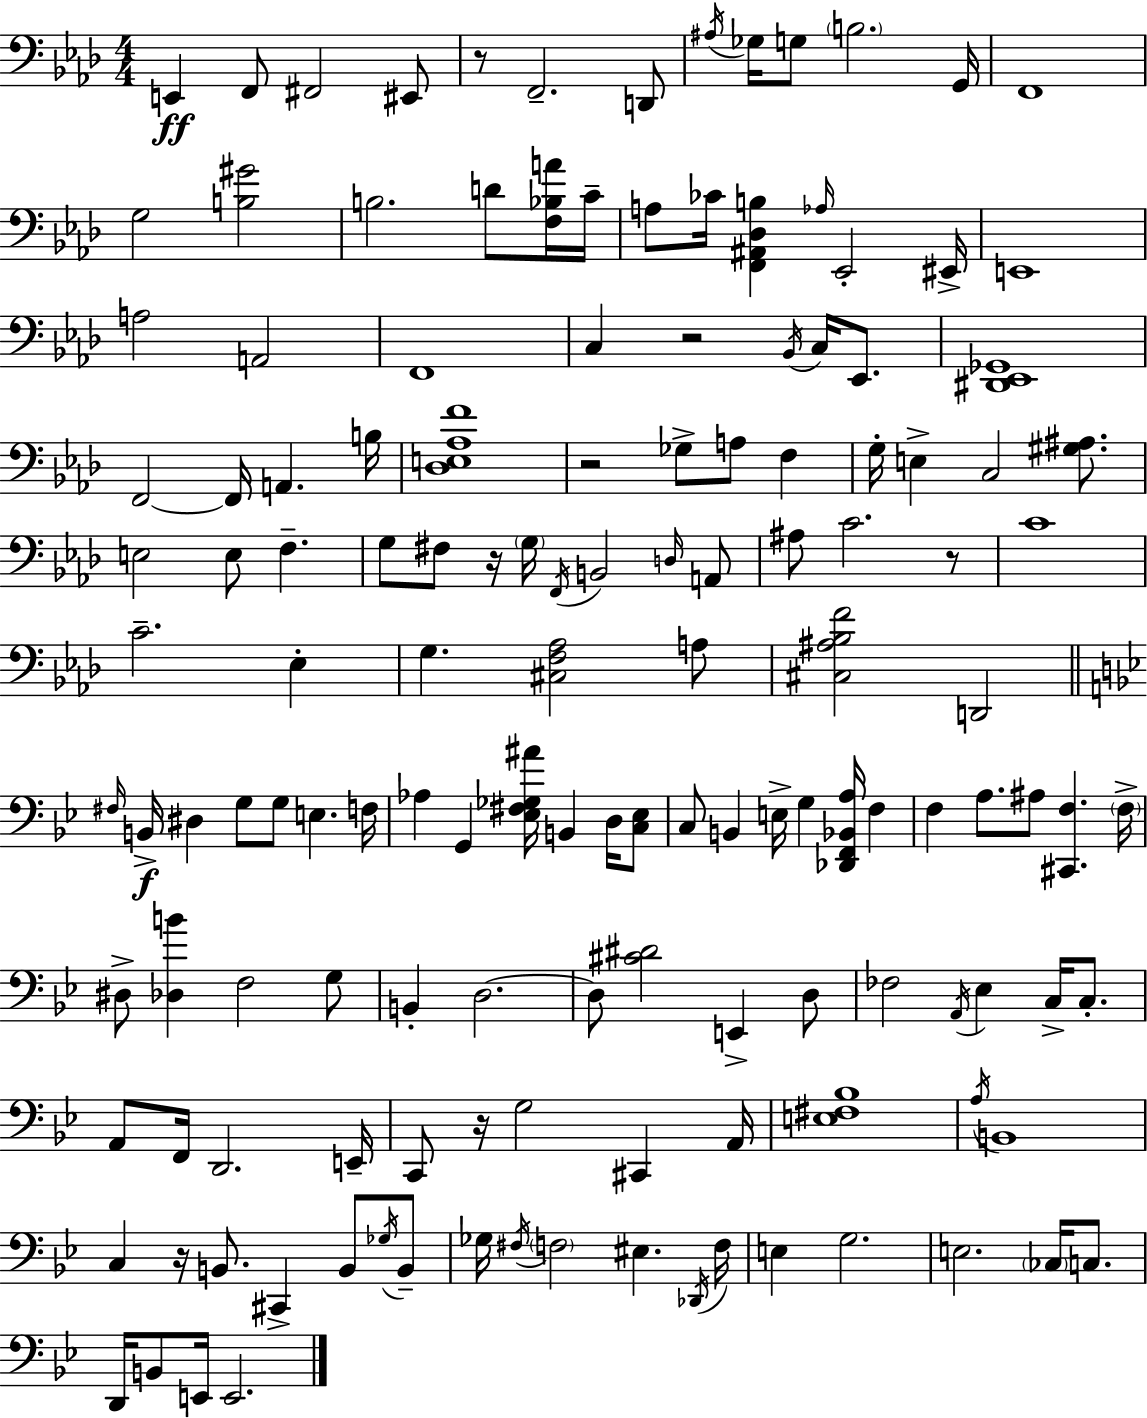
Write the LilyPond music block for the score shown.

{
  \clef bass
  \numericTimeSignature
  \time 4/4
  \key aes \major
  e,4\ff f,8 fis,2 eis,8 | r8 f,2.-- d,8 | \acciaccatura { ais16 } ges16 g8 \parenthesize b2. g,16 | f,1 | \break g2 <b gis'>2 | b2. d'8 <f bes a'>16 c'16-- | a8 ces'16 <f, ais, des b>4 \grace { aes16 } ees,2-. eis,16-> | e,1 | \break a2 a,2 | f,1 | c4 r2 \acciaccatura { bes,16 } c16 ees,8. | <dis, ees, ges,>1 | \break f,2~ f,16 a,4. b16 | <des e aes f'>1 | r2 ges8-> a8 f4 | g16-. e4-> c2 <gis ais>8. | \break e2 e8 f4.-- | g8 fis8 r16 \parenthesize g16 \acciaccatura { f,16 } b,2 \grace { d16 } a,8 | ais8 c'2. r8 | c'1 | \break c'2.-- ees4-. | g4. <cis f aes>2 a8 | <cis ais bes f'>2 d,2 | \bar "||" \break \key bes \major \grace { fis16 } b,16->\f dis4 g8 g8 e4. f16 | aes4 g,4 <ees fis ges ais'>16 b,4 d16 <c ees>8 | c8 b,4 e16-> g4 <des, f, bes, a>16 f4 | f4 a8. ais8 <cis, f>4. \parenthesize f16-> | \break dis8-> <des b'>4 f2 g8 | b,4-. d2.~ | d8 <cis' dis'>2 e,4-> d8 | fes2 \acciaccatura { a,16 } ees4 c16-> c8.-. | \break a,8 f,16 d,2. e,16-- | c,8 r16 g2 cis,4 a,16 | <e fis bes>1 | \acciaccatura { a16 } b,1 | \break c4 r16 b,8. cis,4-> b,8 \acciaccatura { ges16 } b,8-- | ges16 \acciaccatura { fis16 } \parenthesize f2 eis4. \acciaccatura { des,16 } f16 | e4 g2. | e2. \parenthesize ces16 c8. | \break d,16 b,8 e,16 e,2. | \bar "|."
}